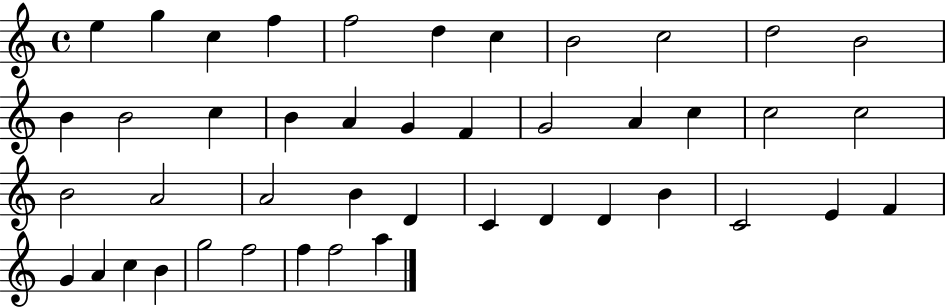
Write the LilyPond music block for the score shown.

{
  \clef treble
  \time 4/4
  \defaultTimeSignature
  \key c \major
  e''4 g''4 c''4 f''4 | f''2 d''4 c''4 | b'2 c''2 | d''2 b'2 | \break b'4 b'2 c''4 | b'4 a'4 g'4 f'4 | g'2 a'4 c''4 | c''2 c''2 | \break b'2 a'2 | a'2 b'4 d'4 | c'4 d'4 d'4 b'4 | c'2 e'4 f'4 | \break g'4 a'4 c''4 b'4 | g''2 f''2 | f''4 f''2 a''4 | \bar "|."
}